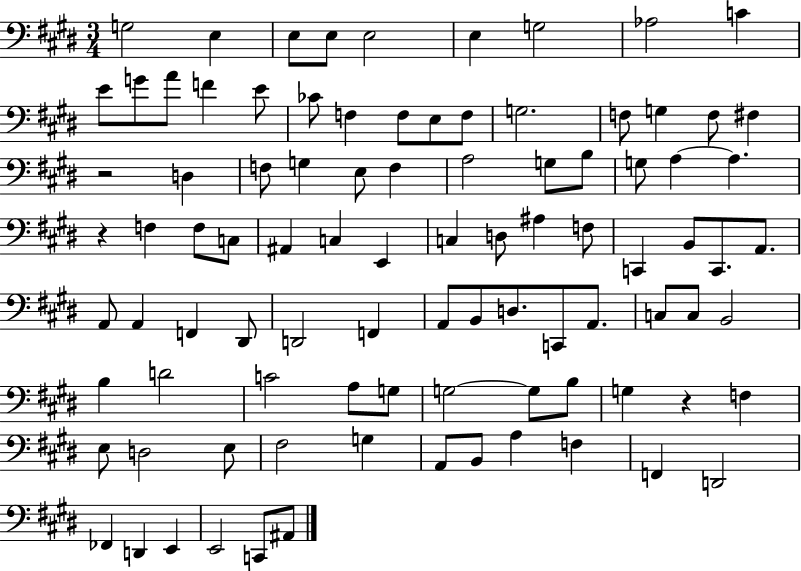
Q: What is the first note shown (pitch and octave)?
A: G3